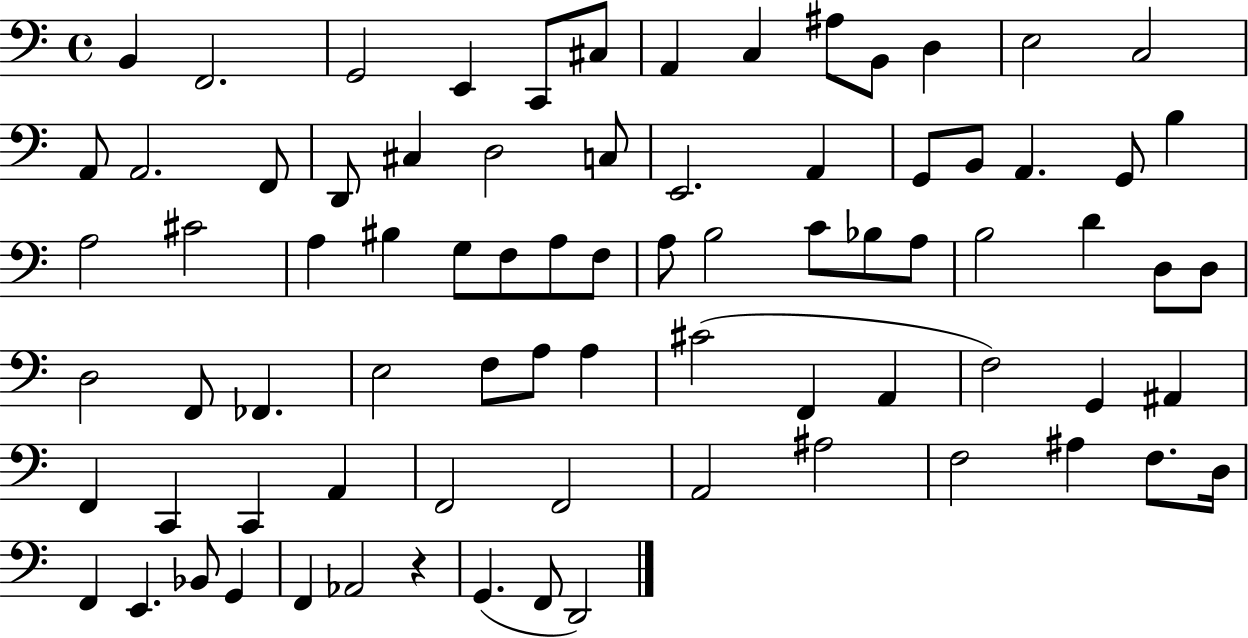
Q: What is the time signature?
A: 4/4